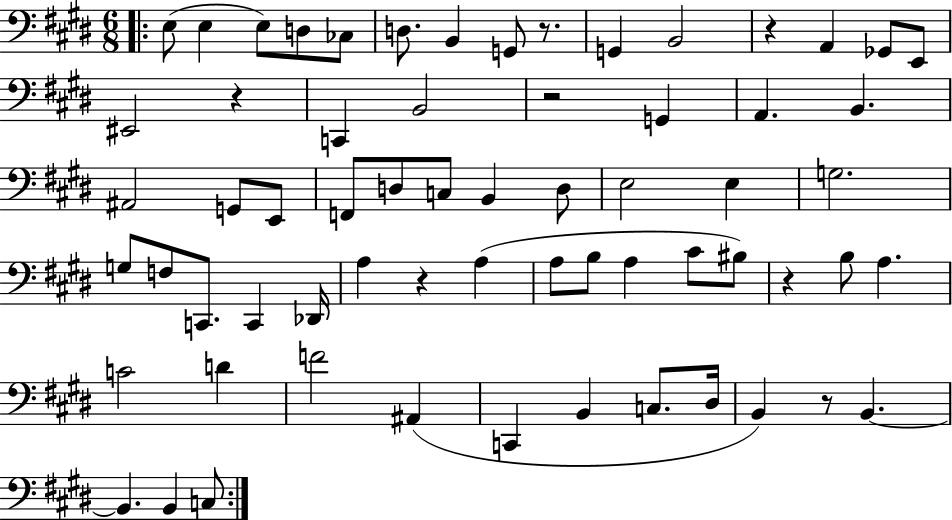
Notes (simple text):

E3/e E3/q E3/e D3/e Cb3/e D3/e. B2/q G2/e R/e. G2/q B2/h R/q A2/q Gb2/e E2/e E#2/h R/q C2/q B2/h R/h G2/q A2/q. B2/q. A#2/h G2/e E2/e F2/e D3/e C3/e B2/q D3/e E3/h E3/q G3/h. G3/e F3/e C2/e. C2/q Db2/s A3/q R/q A3/q A3/e B3/e A3/q C#4/e B#3/e R/q B3/e A3/q. C4/h D4/q F4/h A#2/q C2/q B2/q C3/e. D#3/s B2/q R/e B2/q. B2/q. B2/q C3/e